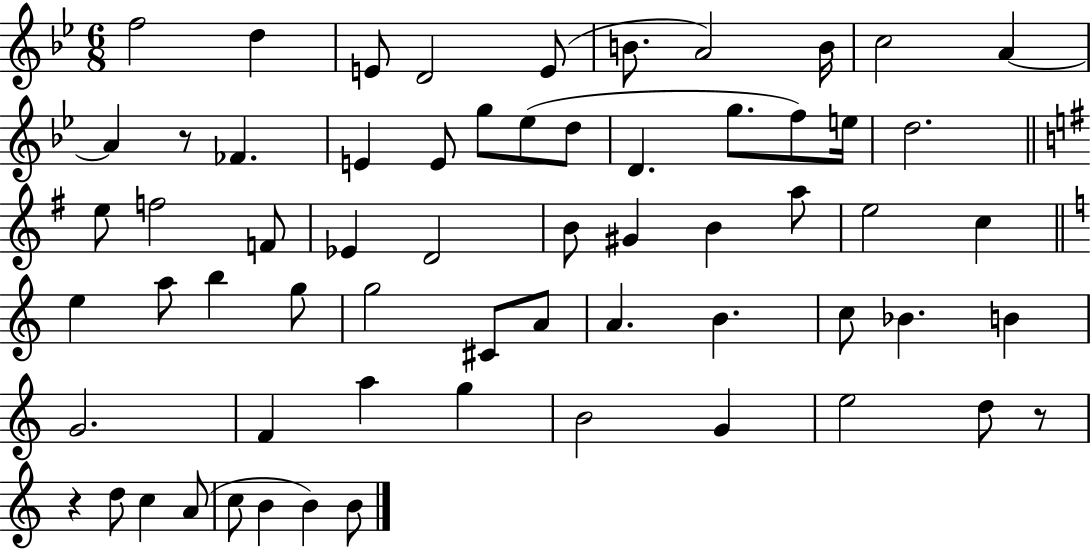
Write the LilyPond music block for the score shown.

{
  \clef treble
  \numericTimeSignature
  \time 6/8
  \key bes \major
  f''2 d''4 | e'8 d'2 e'8( | b'8. a'2) b'16 | c''2 a'4~ | \break a'4 r8 fes'4. | e'4 e'8 g''8 ees''8( d''8 | d'4. g''8. f''8) e''16 | d''2. | \break \bar "||" \break \key g \major e''8 f''2 f'8 | ees'4 d'2 | b'8 gis'4 b'4 a''8 | e''2 c''4 | \break \bar "||" \break \key a \minor e''4 a''8 b''4 g''8 | g''2 cis'8 a'8 | a'4. b'4. | c''8 bes'4. b'4 | \break g'2. | f'4 a''4 g''4 | b'2 g'4 | e''2 d''8 r8 | \break r4 d''8 c''4 a'8( | c''8 b'4 b'4) b'8 | \bar "|."
}